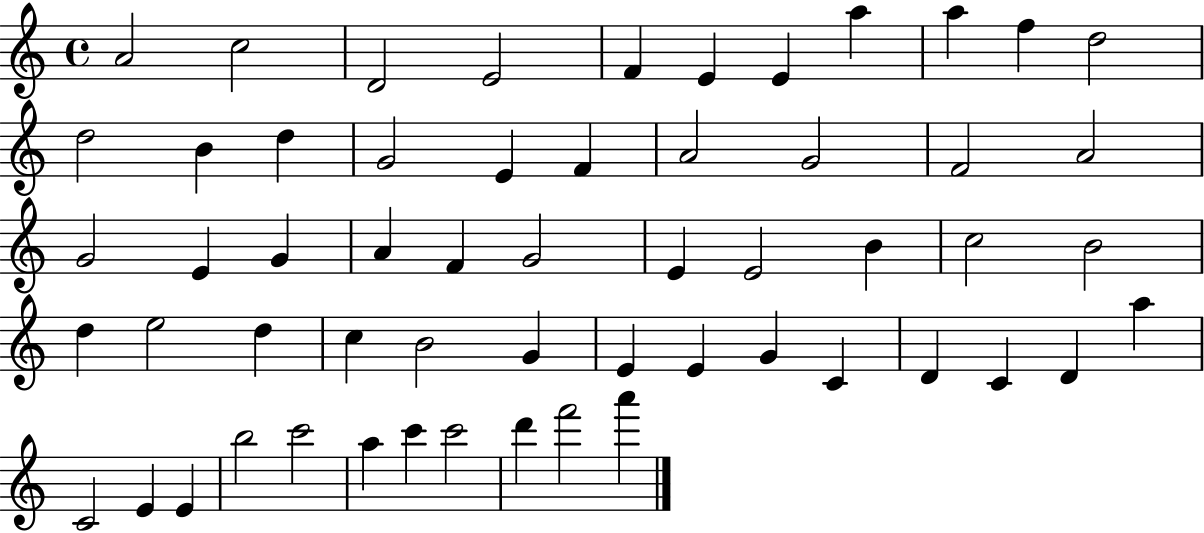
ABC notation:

X:1
T:
M:C
L:1/8
K:C
A4 c4 | D4 E4 | F2 E2 E2 a2 | a2 f2 d4 |
d4 B2 d2 | G4 E2 F2 | A4 G4 | F4 A4 |
G4 E2 G2 | A2 F2 G4 | E2 E4 B2 | c4 B4 |
d2 e4 d2 | c2 B4 G2 | E2 E2 G2 C2 | D2 C2 D2 a2 |
C4 E2 E2 | b4 c'4 | a2 c'2 c'4 | d'2 f'4 a'2 |]